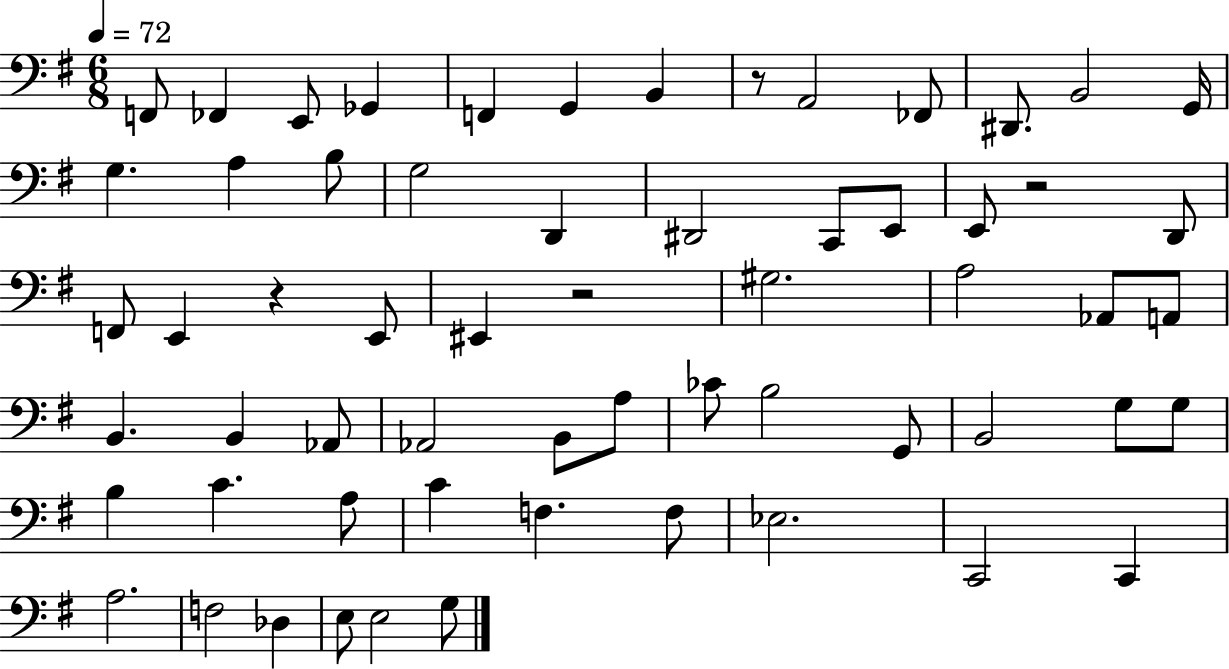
{
  \clef bass
  \numericTimeSignature
  \time 6/8
  \key g \major
  \tempo 4 = 72
  f,8 fes,4 e,8 ges,4 | f,4 g,4 b,4 | r8 a,2 fes,8 | dis,8. b,2 g,16 | \break g4. a4 b8 | g2 d,4 | dis,2 c,8 e,8 | e,8 r2 d,8 | \break f,8 e,4 r4 e,8 | eis,4 r2 | gis2. | a2 aes,8 a,8 | \break b,4. b,4 aes,8 | aes,2 b,8 a8 | ces'8 b2 g,8 | b,2 g8 g8 | \break b4 c'4. a8 | c'4 f4. f8 | ees2. | c,2 c,4 | \break a2. | f2 des4 | e8 e2 g8 | \bar "|."
}